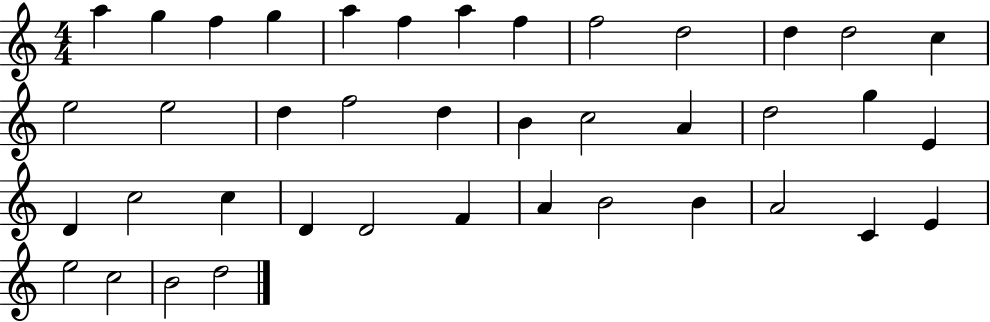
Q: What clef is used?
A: treble